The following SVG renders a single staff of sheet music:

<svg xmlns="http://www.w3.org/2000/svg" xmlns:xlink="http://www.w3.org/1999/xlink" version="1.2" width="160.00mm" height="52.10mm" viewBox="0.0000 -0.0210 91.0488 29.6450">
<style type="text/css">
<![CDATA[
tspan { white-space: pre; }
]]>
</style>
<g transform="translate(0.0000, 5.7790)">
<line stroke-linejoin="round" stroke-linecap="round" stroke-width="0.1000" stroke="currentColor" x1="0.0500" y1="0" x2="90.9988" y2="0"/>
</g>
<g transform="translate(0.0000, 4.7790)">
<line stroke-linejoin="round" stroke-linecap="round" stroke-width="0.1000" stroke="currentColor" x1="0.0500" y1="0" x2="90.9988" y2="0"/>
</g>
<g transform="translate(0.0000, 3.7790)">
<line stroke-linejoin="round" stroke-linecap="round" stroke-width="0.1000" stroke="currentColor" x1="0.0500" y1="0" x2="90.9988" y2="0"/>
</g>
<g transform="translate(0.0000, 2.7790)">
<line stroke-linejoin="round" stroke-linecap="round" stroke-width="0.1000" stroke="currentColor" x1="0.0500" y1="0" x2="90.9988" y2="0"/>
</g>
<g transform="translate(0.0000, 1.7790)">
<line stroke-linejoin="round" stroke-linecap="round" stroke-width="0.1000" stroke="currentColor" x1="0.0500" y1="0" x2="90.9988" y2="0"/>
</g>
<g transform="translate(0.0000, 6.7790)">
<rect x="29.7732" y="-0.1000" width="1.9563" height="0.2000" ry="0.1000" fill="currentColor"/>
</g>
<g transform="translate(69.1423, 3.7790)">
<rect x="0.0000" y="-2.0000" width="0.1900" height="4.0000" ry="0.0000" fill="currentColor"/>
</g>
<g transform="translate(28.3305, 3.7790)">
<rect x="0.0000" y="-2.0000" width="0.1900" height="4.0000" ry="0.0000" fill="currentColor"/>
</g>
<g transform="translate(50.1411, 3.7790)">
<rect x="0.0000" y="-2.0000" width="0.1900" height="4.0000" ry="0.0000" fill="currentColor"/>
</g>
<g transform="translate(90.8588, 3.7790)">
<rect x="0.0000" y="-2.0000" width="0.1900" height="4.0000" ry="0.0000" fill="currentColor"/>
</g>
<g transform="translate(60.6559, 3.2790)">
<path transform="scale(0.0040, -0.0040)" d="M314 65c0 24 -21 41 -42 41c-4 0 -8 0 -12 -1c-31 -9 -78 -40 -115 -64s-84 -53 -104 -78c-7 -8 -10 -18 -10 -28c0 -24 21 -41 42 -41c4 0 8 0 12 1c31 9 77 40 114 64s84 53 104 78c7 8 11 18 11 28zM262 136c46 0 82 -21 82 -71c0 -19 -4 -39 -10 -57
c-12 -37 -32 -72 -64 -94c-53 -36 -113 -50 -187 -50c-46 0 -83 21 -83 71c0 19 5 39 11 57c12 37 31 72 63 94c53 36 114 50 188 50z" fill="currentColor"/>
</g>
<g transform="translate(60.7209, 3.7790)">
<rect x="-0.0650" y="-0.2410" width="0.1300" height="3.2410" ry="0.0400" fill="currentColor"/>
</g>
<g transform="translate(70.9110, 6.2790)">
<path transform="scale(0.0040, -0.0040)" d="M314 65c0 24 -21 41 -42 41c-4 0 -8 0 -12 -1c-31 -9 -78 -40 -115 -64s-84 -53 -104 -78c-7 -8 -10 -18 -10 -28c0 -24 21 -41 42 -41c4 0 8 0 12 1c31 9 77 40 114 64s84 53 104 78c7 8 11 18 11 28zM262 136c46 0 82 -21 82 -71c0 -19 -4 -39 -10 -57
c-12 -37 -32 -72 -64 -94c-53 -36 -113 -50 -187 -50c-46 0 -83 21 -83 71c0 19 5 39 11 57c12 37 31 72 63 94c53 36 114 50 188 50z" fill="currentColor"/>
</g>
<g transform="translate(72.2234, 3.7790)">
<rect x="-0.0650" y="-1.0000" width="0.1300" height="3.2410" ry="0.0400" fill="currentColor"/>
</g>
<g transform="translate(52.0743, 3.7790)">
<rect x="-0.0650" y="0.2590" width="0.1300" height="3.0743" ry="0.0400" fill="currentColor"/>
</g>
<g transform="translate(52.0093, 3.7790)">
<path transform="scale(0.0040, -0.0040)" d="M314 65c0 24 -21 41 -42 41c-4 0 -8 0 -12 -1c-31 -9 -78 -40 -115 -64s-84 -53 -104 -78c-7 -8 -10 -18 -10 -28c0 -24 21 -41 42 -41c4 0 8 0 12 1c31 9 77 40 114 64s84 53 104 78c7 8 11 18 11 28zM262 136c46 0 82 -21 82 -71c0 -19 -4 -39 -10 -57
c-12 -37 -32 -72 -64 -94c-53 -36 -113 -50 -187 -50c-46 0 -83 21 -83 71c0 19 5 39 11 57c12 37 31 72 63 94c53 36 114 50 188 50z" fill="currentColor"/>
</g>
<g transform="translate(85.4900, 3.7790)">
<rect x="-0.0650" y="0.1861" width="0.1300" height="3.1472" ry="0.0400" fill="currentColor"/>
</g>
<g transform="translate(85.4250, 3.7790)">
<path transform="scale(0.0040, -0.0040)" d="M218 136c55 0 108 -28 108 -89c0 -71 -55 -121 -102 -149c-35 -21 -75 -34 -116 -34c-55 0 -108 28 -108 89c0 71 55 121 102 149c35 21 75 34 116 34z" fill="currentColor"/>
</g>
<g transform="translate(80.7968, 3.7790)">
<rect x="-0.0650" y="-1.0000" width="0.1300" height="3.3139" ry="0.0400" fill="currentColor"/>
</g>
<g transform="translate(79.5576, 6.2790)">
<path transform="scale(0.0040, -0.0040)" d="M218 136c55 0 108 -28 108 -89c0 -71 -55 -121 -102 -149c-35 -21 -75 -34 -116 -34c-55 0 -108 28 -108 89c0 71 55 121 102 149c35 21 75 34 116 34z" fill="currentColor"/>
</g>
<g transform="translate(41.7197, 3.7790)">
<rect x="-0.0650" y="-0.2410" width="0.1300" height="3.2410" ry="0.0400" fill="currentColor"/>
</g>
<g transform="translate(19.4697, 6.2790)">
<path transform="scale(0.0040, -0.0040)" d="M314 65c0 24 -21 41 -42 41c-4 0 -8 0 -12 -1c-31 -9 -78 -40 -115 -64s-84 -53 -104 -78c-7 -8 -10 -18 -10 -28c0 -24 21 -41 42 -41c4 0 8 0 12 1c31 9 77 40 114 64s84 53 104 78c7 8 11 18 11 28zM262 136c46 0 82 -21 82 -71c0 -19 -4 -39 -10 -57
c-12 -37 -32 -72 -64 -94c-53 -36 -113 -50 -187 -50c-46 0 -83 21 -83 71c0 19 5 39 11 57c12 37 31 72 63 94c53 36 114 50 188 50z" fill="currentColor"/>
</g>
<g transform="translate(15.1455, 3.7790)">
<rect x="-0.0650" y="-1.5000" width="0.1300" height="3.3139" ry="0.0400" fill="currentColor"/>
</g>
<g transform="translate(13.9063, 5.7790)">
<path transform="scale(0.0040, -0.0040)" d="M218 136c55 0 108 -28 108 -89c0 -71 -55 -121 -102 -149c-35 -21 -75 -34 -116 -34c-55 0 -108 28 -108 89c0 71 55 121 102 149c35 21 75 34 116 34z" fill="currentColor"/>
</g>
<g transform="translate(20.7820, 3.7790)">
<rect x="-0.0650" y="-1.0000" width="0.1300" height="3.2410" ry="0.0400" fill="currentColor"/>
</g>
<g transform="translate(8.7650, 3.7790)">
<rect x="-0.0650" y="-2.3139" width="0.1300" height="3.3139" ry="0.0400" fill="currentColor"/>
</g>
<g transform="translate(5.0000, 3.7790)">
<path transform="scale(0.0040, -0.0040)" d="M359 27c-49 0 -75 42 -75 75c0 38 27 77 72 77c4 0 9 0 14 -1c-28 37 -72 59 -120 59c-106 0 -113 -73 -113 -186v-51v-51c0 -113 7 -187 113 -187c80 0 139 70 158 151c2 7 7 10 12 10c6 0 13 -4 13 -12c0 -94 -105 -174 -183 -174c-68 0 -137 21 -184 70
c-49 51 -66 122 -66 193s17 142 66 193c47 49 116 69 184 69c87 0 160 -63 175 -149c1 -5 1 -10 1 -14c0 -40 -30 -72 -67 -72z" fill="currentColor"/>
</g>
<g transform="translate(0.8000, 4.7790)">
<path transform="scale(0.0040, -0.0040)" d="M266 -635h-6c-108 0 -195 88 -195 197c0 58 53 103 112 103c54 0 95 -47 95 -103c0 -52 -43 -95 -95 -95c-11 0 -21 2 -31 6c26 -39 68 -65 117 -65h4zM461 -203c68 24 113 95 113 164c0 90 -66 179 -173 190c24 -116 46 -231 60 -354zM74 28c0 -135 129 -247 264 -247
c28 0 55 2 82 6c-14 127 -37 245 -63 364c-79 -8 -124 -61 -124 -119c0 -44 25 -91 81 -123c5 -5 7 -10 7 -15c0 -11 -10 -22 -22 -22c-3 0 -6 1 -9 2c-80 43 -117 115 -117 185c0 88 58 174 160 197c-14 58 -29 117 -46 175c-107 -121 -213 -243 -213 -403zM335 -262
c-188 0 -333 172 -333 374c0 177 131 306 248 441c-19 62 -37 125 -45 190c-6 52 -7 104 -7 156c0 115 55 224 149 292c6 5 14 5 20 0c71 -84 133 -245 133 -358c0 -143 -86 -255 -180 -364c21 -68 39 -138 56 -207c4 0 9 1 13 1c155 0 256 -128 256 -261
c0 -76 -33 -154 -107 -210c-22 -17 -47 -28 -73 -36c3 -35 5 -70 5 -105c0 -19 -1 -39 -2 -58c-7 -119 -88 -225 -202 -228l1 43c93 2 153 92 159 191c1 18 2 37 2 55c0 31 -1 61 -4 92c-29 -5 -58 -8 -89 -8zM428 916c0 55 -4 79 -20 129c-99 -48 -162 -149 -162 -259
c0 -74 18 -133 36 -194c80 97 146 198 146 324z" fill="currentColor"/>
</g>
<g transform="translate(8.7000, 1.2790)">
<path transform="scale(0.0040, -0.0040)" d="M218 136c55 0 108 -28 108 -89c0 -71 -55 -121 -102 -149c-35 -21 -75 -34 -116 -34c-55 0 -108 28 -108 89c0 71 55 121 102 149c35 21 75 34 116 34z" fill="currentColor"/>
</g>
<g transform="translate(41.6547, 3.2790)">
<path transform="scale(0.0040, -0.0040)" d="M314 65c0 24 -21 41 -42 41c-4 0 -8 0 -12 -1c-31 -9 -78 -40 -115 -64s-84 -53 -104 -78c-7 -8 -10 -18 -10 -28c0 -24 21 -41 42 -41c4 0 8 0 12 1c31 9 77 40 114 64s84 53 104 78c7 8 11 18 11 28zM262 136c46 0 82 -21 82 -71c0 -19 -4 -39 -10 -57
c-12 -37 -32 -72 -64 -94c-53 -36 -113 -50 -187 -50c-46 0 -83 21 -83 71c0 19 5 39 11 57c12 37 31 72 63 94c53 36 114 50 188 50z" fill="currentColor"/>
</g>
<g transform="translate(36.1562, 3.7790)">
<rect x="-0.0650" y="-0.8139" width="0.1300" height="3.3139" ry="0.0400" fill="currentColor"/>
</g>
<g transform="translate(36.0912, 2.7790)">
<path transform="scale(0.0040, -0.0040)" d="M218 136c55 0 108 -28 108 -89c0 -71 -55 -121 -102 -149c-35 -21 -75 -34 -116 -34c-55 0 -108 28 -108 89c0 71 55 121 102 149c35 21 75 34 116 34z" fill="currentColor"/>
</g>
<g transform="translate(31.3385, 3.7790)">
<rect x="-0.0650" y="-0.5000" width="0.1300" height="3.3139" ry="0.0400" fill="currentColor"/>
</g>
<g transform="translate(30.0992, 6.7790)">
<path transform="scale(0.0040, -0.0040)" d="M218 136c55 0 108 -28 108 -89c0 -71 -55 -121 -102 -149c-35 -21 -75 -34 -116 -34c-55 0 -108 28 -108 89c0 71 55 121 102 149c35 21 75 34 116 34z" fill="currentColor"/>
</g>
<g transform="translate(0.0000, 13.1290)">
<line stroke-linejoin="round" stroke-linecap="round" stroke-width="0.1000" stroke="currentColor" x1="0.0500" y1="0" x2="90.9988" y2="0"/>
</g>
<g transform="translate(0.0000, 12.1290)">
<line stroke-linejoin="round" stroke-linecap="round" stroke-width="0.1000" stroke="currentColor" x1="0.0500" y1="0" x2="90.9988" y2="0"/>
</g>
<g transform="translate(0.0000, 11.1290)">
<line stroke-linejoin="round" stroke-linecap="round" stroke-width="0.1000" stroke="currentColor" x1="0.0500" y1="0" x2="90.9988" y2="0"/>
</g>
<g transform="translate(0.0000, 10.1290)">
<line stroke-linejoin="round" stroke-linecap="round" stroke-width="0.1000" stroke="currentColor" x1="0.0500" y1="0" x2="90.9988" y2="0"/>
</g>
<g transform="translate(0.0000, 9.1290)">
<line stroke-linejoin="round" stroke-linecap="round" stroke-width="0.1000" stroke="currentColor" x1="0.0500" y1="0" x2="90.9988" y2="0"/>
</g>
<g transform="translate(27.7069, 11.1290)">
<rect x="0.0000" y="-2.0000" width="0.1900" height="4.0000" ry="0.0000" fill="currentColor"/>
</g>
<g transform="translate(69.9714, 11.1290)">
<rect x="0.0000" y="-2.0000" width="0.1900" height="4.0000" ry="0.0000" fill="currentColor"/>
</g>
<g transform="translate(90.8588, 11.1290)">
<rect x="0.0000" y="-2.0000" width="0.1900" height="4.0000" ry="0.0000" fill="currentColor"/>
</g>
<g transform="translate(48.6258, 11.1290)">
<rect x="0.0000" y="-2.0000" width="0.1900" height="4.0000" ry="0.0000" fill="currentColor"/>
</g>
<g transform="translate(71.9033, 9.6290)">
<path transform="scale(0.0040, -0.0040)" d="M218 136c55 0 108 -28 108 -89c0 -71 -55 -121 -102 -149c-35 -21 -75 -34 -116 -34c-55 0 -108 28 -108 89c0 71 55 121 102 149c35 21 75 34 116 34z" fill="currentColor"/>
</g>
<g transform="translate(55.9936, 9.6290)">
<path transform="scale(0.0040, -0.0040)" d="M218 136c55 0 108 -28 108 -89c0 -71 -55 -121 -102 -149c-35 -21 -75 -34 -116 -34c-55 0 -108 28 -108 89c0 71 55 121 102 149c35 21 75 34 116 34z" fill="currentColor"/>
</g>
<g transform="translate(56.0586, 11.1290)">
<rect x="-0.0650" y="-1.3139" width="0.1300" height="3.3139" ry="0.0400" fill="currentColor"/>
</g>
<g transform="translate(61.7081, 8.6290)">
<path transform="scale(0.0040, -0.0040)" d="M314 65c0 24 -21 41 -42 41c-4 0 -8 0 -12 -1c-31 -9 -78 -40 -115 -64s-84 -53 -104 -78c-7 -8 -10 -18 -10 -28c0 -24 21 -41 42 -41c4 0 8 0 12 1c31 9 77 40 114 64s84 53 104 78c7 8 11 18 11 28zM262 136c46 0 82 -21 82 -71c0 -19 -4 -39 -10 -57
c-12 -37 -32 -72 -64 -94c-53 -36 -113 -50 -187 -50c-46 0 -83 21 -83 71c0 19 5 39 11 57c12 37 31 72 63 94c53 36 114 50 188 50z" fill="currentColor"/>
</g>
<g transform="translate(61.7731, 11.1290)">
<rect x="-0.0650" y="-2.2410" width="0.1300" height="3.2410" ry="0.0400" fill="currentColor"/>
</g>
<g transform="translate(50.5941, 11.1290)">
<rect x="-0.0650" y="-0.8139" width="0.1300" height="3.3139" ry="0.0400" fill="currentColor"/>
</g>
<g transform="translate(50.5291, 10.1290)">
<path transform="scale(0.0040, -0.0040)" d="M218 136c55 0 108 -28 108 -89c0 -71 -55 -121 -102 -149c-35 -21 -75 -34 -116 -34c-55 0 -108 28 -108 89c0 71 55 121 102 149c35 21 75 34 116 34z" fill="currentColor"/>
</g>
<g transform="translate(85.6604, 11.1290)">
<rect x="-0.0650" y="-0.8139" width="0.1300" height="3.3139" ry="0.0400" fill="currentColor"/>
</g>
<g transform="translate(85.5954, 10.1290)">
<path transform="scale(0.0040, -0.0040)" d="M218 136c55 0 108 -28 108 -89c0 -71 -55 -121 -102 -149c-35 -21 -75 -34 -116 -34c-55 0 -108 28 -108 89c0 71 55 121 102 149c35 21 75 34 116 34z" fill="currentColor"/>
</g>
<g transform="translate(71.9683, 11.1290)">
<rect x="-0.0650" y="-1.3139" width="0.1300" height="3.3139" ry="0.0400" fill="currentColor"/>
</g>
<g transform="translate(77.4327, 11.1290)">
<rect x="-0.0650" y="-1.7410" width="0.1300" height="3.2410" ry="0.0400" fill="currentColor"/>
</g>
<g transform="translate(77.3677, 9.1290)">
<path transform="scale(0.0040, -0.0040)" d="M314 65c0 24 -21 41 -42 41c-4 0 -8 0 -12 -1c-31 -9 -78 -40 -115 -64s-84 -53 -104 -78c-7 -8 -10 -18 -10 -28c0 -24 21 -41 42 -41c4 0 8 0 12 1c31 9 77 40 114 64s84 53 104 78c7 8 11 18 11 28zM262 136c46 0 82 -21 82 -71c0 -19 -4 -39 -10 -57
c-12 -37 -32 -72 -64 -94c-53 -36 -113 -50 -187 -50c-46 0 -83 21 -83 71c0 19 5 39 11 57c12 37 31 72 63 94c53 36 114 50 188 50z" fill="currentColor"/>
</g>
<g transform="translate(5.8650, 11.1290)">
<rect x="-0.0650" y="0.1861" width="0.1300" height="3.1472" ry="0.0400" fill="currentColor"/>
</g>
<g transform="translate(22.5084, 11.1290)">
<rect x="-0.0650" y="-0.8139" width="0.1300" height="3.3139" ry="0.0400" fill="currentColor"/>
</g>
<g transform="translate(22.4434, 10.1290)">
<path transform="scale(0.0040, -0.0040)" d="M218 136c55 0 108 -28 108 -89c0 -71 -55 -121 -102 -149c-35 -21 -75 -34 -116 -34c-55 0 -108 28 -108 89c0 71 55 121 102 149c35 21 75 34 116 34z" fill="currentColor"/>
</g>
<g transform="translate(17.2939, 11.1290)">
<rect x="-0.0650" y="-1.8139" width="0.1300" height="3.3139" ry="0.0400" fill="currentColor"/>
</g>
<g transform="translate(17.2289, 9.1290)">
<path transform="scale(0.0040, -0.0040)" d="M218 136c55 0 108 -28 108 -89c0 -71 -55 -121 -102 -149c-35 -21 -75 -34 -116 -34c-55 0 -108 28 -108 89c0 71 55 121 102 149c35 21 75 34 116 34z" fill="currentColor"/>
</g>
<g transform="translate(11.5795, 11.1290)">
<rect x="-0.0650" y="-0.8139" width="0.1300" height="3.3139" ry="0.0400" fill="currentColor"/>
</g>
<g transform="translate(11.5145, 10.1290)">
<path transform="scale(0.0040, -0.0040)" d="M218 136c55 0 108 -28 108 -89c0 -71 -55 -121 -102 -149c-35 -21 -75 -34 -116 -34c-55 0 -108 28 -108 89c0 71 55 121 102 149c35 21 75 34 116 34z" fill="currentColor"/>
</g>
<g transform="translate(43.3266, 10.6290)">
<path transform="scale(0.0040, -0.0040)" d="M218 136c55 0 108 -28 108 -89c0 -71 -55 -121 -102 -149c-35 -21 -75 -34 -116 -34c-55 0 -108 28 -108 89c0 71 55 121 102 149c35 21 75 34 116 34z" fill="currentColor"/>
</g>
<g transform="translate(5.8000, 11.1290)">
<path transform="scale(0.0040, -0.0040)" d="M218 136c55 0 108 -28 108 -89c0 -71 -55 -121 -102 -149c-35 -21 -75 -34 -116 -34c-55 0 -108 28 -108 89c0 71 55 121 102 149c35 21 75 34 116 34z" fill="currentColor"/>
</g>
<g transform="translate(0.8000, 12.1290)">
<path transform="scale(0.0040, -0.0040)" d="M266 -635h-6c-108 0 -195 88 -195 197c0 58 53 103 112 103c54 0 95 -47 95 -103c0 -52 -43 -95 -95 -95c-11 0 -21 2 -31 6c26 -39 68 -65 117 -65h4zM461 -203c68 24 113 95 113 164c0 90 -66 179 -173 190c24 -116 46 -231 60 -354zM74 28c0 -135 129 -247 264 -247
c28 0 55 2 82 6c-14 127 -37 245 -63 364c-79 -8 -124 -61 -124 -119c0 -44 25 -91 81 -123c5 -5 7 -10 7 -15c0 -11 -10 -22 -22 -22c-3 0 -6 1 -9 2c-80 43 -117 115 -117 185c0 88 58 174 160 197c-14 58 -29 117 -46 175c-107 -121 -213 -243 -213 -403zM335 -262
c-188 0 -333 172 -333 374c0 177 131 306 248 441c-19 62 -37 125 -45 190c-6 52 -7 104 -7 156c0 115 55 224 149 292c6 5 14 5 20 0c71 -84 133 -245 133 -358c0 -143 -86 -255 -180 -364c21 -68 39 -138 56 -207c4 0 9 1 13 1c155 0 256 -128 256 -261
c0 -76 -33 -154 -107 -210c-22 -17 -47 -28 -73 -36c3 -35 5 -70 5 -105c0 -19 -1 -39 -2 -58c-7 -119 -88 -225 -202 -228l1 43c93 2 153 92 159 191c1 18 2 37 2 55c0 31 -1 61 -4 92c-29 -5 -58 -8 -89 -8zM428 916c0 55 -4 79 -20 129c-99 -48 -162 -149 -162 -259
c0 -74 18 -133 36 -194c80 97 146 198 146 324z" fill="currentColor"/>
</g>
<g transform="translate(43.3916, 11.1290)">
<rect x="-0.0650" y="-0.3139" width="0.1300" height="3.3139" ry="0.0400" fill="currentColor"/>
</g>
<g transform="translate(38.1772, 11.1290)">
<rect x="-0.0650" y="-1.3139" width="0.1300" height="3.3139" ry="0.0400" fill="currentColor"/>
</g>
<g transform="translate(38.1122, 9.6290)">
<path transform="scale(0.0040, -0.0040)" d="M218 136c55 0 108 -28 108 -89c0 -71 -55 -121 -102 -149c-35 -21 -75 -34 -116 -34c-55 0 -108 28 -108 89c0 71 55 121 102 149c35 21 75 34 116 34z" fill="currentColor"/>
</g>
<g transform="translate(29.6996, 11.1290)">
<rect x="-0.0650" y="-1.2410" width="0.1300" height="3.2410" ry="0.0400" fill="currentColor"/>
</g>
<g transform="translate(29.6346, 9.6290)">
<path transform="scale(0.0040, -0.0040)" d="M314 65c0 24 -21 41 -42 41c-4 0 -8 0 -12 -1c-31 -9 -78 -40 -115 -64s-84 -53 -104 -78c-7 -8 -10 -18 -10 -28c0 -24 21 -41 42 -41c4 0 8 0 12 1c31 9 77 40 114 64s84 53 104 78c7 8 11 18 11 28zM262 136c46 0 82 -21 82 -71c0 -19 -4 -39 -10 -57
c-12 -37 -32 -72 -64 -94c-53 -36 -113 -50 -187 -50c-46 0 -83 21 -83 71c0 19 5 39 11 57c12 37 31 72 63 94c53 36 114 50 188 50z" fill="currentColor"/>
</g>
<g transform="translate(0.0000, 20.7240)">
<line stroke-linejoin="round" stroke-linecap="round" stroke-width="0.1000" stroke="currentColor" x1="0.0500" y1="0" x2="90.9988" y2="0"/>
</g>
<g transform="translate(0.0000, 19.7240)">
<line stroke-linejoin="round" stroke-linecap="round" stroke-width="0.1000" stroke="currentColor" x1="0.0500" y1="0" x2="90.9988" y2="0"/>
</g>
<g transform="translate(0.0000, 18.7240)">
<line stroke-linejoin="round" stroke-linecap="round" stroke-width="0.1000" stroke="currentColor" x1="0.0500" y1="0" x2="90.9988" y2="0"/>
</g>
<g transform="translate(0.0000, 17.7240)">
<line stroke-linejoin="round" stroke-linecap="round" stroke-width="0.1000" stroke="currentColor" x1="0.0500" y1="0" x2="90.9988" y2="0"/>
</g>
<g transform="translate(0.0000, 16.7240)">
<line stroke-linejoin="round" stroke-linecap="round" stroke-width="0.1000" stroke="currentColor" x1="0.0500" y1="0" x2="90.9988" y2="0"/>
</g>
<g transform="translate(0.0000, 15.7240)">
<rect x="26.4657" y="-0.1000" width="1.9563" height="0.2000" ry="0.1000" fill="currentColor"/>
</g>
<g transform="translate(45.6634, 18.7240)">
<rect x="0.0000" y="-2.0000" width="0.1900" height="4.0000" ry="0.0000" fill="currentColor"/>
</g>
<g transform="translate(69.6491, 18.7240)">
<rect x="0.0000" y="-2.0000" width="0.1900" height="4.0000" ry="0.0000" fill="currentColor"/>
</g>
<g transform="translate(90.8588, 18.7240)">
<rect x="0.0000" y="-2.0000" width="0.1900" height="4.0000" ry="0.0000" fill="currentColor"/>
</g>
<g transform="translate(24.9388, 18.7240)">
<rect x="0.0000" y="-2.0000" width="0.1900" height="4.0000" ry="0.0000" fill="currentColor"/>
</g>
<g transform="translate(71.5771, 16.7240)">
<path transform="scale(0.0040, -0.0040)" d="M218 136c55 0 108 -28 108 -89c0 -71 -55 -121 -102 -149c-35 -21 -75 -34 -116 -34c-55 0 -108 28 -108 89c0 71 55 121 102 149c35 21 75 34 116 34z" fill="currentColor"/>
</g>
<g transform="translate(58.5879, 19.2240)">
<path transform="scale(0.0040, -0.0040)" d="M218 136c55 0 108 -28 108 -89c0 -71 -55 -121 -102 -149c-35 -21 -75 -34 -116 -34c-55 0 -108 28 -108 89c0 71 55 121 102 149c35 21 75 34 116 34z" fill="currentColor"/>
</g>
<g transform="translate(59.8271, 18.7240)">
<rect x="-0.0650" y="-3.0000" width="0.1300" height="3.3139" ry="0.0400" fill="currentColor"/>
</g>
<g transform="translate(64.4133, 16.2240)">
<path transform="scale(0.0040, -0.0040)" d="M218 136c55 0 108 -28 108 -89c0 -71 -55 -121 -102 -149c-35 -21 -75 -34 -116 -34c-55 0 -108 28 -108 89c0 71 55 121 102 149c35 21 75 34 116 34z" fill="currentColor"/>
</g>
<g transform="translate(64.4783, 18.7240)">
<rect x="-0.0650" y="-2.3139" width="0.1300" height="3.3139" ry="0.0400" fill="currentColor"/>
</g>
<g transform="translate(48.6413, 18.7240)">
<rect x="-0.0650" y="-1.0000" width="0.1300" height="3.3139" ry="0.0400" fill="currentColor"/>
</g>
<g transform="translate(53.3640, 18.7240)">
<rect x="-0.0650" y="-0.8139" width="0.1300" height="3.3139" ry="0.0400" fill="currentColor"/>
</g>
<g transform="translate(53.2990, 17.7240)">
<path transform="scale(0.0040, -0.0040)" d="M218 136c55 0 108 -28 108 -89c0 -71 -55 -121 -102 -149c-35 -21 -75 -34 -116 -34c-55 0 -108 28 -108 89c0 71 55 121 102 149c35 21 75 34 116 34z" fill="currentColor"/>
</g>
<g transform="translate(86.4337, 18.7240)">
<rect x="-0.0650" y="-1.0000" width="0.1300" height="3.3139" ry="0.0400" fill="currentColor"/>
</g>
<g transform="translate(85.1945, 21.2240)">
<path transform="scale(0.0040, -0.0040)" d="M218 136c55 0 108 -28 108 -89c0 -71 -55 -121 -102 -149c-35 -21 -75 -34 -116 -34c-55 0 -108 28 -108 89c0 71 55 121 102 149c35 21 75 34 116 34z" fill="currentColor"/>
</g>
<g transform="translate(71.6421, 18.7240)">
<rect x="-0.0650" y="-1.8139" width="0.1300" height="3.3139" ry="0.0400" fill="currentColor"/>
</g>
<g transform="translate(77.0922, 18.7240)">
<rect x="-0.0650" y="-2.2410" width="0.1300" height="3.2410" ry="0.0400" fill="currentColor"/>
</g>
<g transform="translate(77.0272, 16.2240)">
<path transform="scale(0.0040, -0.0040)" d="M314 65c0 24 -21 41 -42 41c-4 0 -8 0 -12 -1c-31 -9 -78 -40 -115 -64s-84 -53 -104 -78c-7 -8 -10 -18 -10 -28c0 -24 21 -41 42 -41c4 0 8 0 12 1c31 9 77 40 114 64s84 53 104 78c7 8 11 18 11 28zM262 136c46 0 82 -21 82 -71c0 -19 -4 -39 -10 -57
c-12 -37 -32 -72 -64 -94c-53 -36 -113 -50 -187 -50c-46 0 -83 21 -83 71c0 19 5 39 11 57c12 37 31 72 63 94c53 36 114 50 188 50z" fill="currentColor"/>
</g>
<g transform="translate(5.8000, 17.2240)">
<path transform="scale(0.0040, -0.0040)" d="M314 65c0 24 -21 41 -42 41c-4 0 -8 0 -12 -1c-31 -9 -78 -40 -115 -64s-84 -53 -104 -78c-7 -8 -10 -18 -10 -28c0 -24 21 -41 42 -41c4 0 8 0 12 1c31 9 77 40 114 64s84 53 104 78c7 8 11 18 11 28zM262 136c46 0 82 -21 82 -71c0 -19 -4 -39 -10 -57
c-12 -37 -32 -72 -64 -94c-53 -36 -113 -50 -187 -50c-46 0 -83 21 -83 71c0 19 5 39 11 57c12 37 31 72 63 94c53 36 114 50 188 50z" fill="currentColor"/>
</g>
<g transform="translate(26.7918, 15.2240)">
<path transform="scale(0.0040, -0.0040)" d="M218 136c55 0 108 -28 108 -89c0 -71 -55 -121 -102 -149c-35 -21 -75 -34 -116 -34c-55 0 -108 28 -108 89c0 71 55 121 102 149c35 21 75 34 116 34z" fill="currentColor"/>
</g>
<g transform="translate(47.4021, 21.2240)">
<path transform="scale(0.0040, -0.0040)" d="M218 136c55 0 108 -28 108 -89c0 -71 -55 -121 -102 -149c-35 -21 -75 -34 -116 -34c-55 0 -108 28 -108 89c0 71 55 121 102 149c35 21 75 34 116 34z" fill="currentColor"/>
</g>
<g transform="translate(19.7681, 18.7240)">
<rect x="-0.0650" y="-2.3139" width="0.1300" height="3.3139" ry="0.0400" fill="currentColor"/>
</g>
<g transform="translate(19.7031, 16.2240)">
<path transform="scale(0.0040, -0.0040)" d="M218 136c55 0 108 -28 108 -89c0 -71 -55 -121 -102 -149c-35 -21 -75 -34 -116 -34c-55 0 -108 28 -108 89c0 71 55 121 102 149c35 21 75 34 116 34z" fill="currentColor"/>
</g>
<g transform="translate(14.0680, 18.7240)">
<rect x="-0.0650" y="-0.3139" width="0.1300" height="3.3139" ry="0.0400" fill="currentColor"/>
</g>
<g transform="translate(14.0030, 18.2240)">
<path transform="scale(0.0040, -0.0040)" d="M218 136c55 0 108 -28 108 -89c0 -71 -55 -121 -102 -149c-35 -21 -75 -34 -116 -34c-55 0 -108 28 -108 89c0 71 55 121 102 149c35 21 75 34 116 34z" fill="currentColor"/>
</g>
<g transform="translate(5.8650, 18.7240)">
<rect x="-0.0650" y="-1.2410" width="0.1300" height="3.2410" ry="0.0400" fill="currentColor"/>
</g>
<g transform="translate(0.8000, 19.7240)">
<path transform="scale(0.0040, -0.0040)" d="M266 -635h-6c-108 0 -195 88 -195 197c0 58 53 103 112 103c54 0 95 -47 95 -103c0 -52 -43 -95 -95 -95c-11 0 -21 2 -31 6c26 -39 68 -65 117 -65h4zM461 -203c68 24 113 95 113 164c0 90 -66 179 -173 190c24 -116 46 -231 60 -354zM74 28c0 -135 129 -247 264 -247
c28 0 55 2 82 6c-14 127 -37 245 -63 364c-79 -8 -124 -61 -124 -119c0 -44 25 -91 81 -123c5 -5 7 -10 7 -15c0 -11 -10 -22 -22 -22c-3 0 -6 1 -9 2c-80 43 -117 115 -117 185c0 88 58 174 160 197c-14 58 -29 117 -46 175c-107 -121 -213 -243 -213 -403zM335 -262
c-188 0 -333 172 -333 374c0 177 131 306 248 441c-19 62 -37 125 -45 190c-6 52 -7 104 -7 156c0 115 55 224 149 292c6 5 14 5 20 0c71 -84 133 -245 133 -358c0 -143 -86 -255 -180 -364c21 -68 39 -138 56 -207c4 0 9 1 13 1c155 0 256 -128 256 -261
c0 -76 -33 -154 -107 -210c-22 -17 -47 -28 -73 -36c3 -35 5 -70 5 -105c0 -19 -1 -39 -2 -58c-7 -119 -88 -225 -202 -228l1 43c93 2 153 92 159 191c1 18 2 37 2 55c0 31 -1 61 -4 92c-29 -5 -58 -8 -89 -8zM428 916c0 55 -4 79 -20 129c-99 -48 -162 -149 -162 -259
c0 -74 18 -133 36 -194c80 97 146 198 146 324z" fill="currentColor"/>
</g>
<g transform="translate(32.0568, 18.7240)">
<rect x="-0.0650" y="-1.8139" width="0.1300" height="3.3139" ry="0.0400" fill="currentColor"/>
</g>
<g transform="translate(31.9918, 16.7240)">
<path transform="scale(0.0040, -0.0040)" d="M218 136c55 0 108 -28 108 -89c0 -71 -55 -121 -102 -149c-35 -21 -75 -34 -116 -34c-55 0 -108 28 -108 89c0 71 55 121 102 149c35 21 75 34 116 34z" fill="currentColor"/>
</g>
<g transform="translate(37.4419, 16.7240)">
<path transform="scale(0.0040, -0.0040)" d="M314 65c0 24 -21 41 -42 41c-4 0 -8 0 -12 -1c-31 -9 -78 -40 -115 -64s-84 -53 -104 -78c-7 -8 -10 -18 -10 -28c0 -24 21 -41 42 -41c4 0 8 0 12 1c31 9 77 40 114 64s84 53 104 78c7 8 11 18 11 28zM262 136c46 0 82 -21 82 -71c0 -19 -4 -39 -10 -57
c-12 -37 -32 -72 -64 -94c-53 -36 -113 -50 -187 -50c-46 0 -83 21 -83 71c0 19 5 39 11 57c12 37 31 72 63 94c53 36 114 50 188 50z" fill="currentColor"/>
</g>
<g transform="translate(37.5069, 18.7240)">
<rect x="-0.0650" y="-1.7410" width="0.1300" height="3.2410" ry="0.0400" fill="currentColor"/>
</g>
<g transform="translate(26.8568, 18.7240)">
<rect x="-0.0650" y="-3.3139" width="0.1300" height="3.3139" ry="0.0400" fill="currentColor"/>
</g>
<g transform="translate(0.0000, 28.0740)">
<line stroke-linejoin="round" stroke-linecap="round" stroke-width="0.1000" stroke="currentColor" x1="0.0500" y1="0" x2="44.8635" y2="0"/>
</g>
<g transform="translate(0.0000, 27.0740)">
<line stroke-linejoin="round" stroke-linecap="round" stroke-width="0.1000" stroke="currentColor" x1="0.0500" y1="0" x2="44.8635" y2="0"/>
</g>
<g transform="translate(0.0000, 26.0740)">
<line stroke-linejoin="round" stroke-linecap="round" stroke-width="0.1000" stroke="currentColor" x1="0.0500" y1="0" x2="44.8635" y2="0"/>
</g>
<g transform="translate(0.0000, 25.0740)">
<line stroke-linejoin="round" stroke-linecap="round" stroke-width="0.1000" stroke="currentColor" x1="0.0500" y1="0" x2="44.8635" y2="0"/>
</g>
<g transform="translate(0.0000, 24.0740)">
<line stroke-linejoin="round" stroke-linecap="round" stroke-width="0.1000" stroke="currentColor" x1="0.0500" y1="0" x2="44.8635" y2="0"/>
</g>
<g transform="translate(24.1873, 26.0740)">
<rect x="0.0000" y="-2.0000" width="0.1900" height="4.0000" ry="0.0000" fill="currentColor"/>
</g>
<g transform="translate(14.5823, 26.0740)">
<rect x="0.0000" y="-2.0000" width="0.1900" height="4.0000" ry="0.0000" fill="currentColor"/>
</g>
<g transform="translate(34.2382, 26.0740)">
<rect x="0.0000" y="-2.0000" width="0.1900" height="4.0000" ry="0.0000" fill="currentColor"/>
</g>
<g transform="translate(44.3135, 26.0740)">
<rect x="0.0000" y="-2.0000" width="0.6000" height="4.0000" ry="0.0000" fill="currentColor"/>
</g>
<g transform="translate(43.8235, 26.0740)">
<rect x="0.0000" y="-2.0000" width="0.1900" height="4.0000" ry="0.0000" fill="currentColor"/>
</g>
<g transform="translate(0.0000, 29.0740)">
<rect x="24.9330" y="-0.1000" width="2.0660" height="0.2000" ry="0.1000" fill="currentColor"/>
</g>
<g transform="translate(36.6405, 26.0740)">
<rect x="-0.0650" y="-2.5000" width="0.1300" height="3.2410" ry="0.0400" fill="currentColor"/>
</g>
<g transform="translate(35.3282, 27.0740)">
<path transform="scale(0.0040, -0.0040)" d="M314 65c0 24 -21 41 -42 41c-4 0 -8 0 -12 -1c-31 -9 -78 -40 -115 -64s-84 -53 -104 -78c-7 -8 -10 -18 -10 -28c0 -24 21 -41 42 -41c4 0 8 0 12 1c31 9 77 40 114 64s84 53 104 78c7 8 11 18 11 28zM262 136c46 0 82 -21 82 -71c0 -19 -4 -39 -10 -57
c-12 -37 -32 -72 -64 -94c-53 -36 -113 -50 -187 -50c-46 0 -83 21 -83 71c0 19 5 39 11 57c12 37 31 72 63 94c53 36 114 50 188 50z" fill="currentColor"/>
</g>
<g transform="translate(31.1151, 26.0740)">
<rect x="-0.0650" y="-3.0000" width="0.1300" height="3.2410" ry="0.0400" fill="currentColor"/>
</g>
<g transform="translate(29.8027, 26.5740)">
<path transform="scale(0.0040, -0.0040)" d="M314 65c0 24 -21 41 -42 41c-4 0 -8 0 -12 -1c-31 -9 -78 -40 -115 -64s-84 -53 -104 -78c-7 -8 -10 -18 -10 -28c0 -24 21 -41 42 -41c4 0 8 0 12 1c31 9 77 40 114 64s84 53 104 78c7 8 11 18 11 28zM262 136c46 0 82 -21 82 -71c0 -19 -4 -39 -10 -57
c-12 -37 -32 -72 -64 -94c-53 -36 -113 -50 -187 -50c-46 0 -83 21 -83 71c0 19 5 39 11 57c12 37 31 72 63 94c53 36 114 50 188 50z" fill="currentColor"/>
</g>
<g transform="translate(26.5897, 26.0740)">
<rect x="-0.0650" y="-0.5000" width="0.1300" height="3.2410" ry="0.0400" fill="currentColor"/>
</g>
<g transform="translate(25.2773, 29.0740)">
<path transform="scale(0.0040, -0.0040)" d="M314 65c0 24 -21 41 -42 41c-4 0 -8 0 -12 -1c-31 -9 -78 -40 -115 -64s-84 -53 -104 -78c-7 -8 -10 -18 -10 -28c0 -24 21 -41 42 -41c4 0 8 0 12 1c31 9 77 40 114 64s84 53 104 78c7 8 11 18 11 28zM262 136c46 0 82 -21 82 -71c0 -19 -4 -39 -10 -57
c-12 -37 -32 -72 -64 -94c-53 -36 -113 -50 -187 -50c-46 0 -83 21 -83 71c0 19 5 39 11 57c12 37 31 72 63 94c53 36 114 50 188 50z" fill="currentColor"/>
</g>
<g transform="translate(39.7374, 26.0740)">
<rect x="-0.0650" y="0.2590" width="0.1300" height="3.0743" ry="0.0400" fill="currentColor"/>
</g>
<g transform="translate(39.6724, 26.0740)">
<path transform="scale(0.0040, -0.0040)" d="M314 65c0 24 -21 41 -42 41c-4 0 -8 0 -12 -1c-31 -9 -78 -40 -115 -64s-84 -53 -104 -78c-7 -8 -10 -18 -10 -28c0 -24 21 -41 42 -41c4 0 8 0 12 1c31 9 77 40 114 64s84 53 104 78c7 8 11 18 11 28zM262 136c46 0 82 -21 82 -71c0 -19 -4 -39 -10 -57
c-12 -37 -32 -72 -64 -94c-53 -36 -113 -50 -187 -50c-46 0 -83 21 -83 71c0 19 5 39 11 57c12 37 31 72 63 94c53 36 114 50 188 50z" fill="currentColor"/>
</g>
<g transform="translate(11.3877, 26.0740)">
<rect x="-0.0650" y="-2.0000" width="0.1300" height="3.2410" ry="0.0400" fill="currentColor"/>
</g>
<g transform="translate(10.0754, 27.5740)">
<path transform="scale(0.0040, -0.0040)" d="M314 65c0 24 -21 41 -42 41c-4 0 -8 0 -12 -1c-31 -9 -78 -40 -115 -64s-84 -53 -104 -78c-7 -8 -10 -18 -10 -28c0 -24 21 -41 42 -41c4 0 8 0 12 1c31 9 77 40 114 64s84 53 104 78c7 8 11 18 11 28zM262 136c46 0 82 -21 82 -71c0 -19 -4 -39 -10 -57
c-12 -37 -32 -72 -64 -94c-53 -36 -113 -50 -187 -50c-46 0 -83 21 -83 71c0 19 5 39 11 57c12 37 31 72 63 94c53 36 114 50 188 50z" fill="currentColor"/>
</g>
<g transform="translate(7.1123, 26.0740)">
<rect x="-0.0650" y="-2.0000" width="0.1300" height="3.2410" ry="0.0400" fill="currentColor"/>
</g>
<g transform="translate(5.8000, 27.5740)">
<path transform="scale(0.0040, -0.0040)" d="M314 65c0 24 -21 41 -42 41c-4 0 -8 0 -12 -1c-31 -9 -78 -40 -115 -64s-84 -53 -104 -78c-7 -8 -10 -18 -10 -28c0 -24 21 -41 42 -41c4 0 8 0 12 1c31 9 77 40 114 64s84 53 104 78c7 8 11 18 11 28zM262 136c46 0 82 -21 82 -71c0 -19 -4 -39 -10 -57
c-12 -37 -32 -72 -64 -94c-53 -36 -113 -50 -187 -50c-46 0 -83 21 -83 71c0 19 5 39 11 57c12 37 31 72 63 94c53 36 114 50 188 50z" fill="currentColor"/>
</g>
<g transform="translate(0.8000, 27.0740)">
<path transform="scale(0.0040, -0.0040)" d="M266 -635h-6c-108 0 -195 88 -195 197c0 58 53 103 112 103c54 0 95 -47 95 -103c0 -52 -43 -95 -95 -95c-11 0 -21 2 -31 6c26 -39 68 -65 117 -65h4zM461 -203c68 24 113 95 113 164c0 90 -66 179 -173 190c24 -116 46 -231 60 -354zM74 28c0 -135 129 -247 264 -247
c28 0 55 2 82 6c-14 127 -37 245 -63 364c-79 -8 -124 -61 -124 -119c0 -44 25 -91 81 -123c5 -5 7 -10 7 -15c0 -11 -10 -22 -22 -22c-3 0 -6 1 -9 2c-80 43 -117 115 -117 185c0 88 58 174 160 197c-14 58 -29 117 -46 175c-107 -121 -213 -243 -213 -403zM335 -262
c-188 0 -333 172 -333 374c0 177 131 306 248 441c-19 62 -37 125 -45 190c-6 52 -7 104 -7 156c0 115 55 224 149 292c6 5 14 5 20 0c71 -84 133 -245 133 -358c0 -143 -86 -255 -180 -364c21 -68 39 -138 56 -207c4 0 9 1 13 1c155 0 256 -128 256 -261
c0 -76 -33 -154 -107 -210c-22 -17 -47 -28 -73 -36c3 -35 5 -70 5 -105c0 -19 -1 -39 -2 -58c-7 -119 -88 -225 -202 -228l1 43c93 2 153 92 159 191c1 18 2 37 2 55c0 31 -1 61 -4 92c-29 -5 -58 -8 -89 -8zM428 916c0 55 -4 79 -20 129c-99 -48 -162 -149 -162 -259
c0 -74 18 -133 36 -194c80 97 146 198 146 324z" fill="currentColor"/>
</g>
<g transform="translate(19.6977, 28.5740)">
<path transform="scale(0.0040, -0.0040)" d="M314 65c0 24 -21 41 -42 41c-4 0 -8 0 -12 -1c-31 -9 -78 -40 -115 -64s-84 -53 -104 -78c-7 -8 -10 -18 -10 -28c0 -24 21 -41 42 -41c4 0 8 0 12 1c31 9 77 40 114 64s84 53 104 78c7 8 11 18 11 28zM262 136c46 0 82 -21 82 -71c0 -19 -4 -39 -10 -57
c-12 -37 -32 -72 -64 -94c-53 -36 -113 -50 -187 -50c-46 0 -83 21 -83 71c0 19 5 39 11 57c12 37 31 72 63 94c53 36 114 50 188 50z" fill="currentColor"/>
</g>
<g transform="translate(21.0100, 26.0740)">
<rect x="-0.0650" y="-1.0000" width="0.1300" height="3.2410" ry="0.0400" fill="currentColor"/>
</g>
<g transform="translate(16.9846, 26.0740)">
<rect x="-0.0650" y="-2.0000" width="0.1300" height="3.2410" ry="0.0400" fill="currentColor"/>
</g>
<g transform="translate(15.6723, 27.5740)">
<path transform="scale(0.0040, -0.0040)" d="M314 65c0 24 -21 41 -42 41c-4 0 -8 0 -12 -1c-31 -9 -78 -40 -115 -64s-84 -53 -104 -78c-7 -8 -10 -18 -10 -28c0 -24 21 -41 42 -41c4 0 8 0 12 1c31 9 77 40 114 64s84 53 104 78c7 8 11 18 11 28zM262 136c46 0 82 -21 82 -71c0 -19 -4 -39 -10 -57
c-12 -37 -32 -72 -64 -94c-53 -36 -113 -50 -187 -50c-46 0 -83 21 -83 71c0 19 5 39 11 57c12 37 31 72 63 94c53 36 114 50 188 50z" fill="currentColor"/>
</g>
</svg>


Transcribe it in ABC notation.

X:1
T:
M:C
L:1/8
K:C
g2 E2 D4 | C2 d2 c4 | B4 c4 | D4 D2 B2 |
B2 d2 f2 d2 | e4 e2 c2 | d2 e2 g4 | e2 f4 d2 |
e4 c2 g2 | b2 f2 f4 | D2 d2 A2 g2 | f2 g4 D2 |
F4 F4 | F4 D4 | C4 A4 | G4 B4 |]